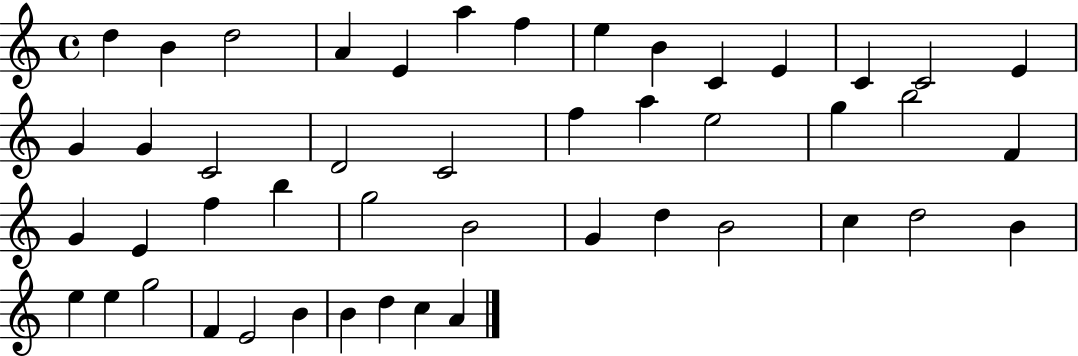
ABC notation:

X:1
T:
M:C
L:1/8
K:C
d2 B2 d4 | A2 E2 a2 f2 | e2 B2 C2 E2 | C2 C4 E2 |
G2 G2 C4 | D4 C4 | f2 a2 e4 | g2 b4 F2 |
G2 E2 f2 b2 | g4 B4 | G2 d2 B4 | c2 d4 B2 |
e2 e2 g4 | F2 E4 B2 | B2 d2 c2 A2 |]